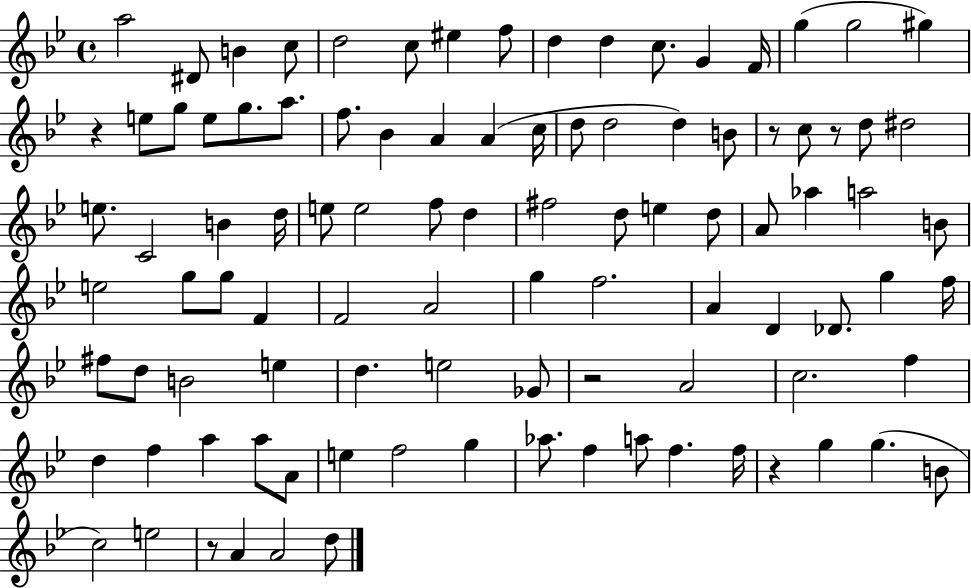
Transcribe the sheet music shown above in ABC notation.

X:1
T:
M:C
L:1/8
K:Bb
a4 ^D =B2 c | d4 c ^e2 f | d2 d2 c3/2 G2 F/2 | (g2 g4 ^g2) |
z2 =e g =e g3/2 a3/2 | f3/2 B2 A2 (A2 c/2 | d d4 d2) =B | z c z d ^d4 |
=e3/2 C4 =B2 d/2 | =e =e4 f d2 | ^f4 d =e2 d | A _a2 =a4 =B |
=e4 g g F2 | F4 A4 | g2 f6 | A2 D2 _D3/2 g2 f/2 |
^f d =B4 =e2 | d3 =e4 _G | z4 A4 | c6 f2 |
d2 f2 a2 a A | =e2 f4 g2 | _a3/2 f2 =a f3 f/2 | z2 g2 (g3 =B |
c4) =e4 | z A2 A4 d |]